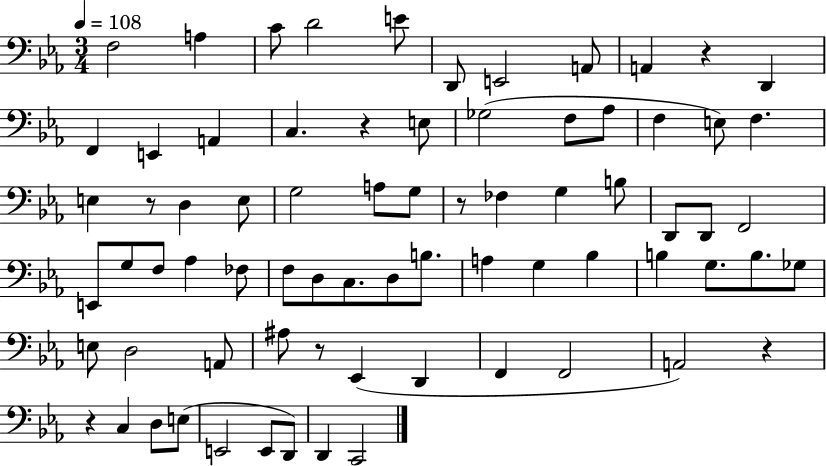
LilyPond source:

{
  \clef bass
  \numericTimeSignature
  \time 3/4
  \key ees \major
  \tempo 4 = 108
  f2 a4 | c'8 d'2 e'8 | d,8 e,2 a,8 | a,4 r4 d,4 | \break f,4 e,4 a,4 | c4. r4 e8 | ges2( f8 aes8 | f4 e8) f4. | \break e4 r8 d4 e8 | g2 a8 g8 | r8 fes4 g4 b8 | d,8 d,8 f,2 | \break e,8 g8 f8 aes4 fes8 | f8 d8 c8. d8 b8. | a4 g4 bes4 | b4 g8. b8. ges8 | \break e8 d2 a,8 | ais8 r8 ees,4( d,4 | f,4 f,2 | a,2) r4 | \break r4 c4 d8 e8( | e,2 e,8 d,8) | d,4 c,2 | \bar "|."
}